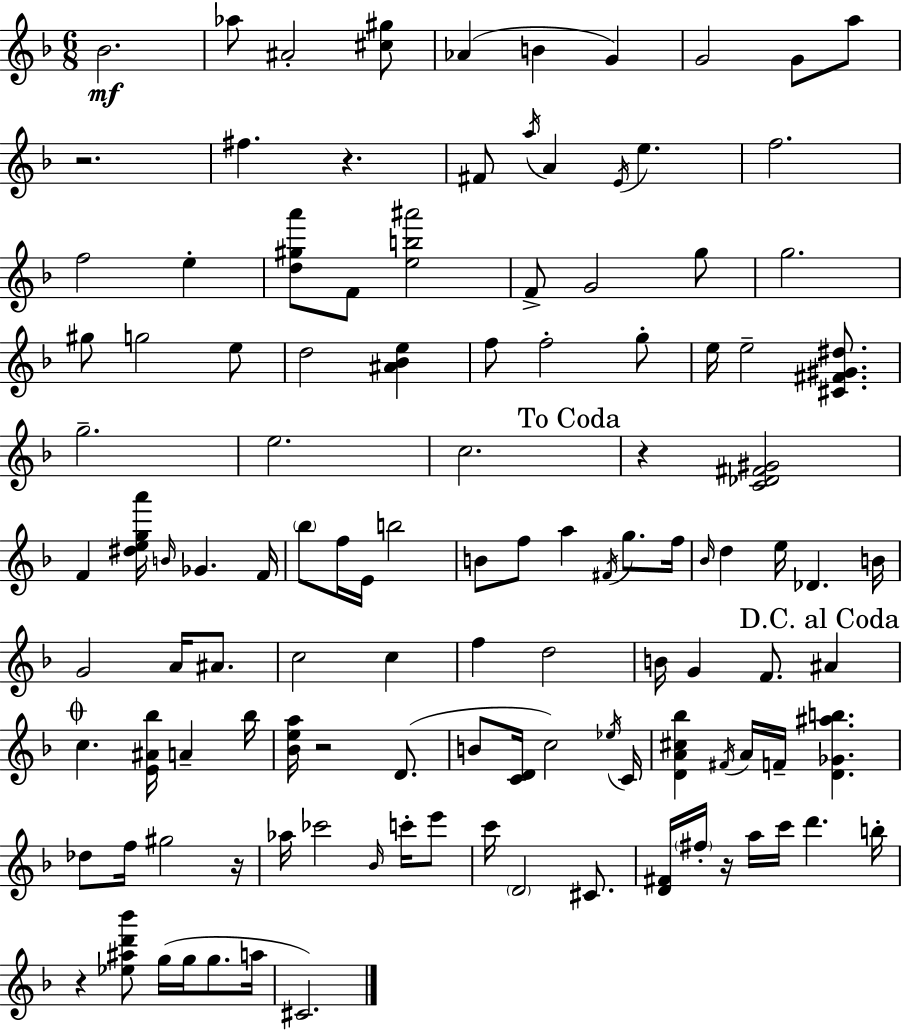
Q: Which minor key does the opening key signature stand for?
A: D minor